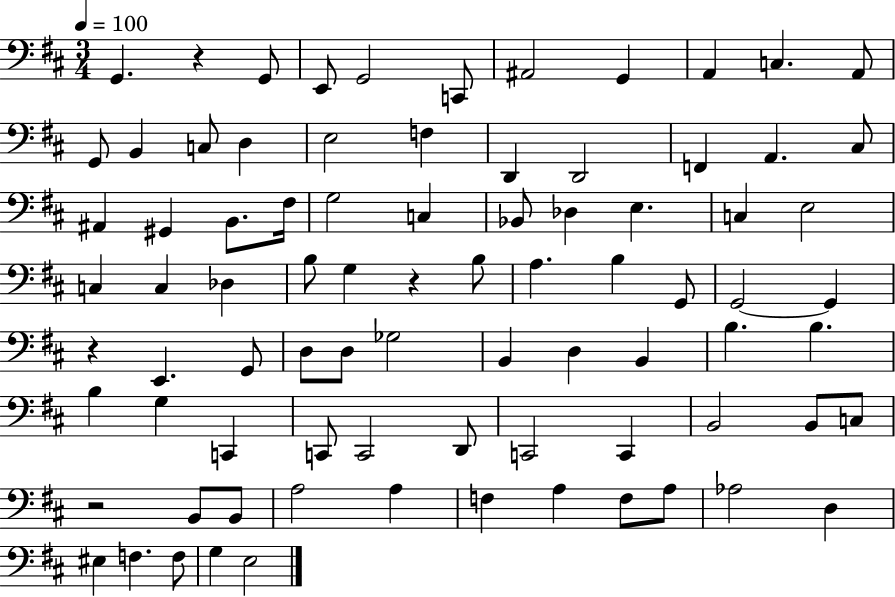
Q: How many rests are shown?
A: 4